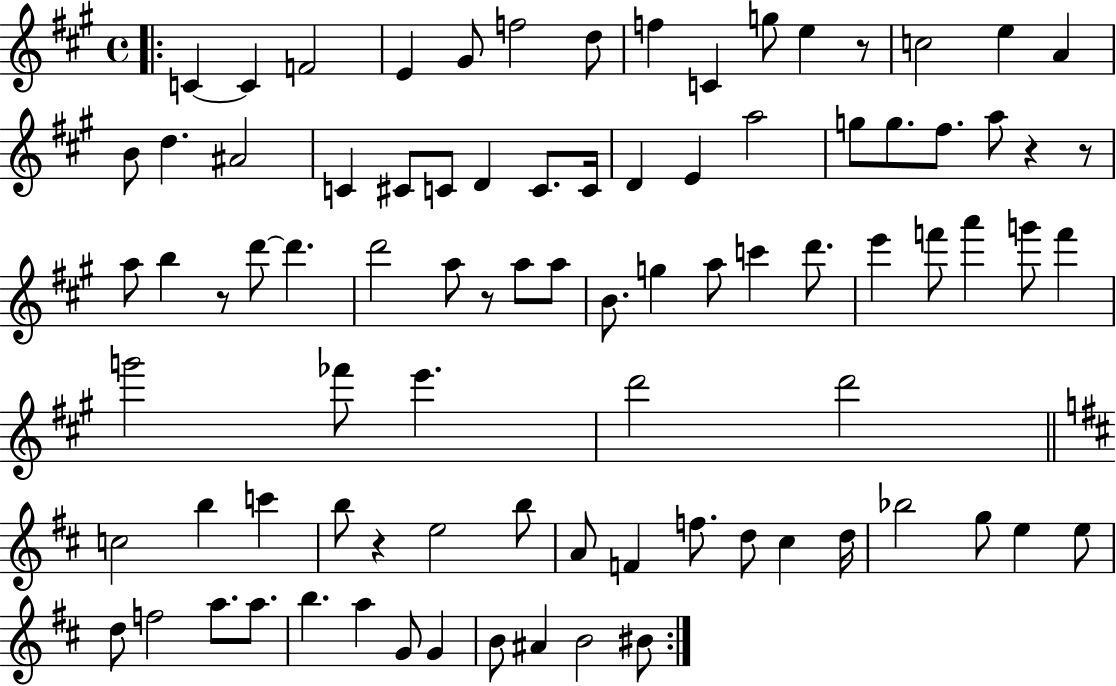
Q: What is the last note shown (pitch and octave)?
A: B#4